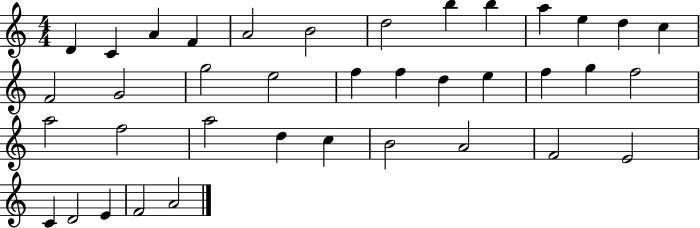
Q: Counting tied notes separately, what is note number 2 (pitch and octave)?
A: C4